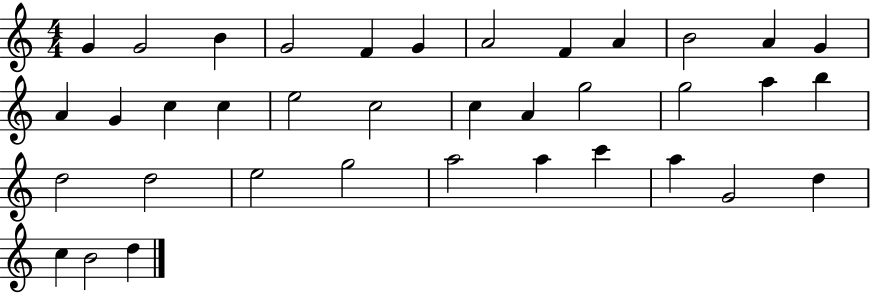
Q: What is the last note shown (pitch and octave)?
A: D5